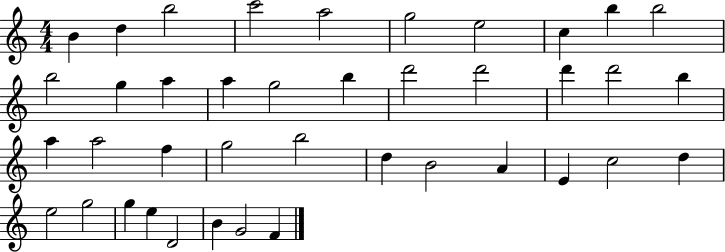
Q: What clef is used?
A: treble